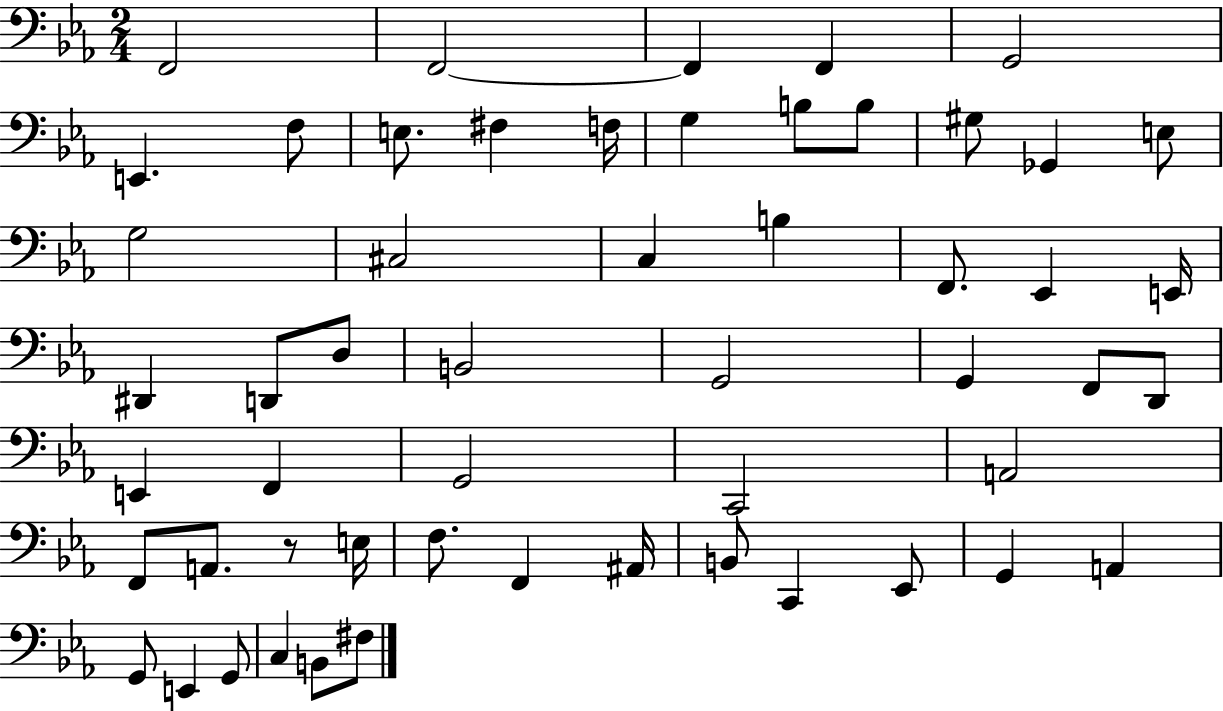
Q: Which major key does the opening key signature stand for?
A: Eb major